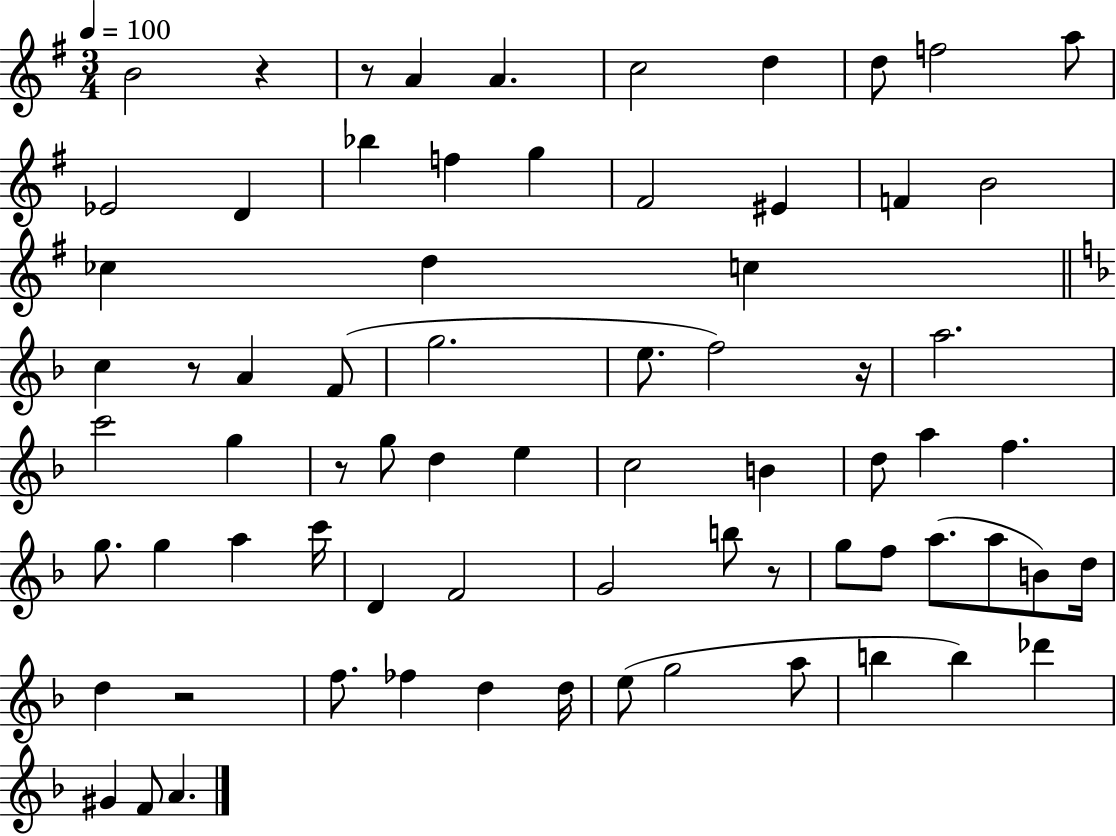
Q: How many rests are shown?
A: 7